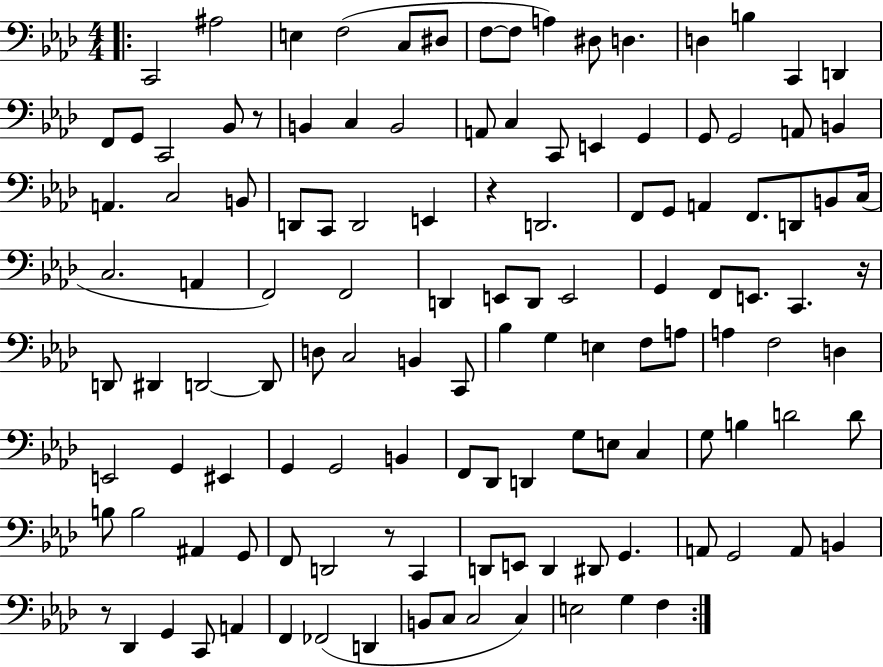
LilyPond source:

{
  \clef bass
  \numericTimeSignature
  \time 4/4
  \key aes \major
  \repeat volta 2 { \bar ".|:" c,2 ais2 | e4 f2( c8 dis8 | f8~ f8 a4) dis8 d4. | d4 b4 c,4 d,4 | \break f,8 g,8 c,2 bes,8 r8 | b,4 c4 b,2 | a,8 c4 c,8 e,4 g,4 | g,8 g,2 a,8 b,4 | \break a,4. c2 b,8 | d,8 c,8 d,2 e,4 | r4 d,2. | f,8 g,8 a,4 f,8. d,8 b,8 c16( | \break c2. a,4 | f,2) f,2 | d,4 e,8 d,8 e,2 | g,4 f,8 e,8. c,4. r16 | \break d,8 dis,4 d,2~ d,8 | d8 c2 b,4 c,8 | bes4 g4 e4 f8 a8 | a4 f2 d4 | \break e,2 g,4 eis,4 | g,4 g,2 b,4 | f,8 des,8 d,4 g8 e8 c4 | g8 b4 d'2 d'8 | \break b8 b2 ais,4 g,8 | f,8 d,2 r8 c,4 | d,8 e,8 d,4 dis,8 g,4. | a,8 g,2 a,8 b,4 | \break r8 des,4 g,4 c,8 a,4 | f,4 fes,2( d,4 | b,8 c8 c2 c4) | e2 g4 f4 | \break }
}